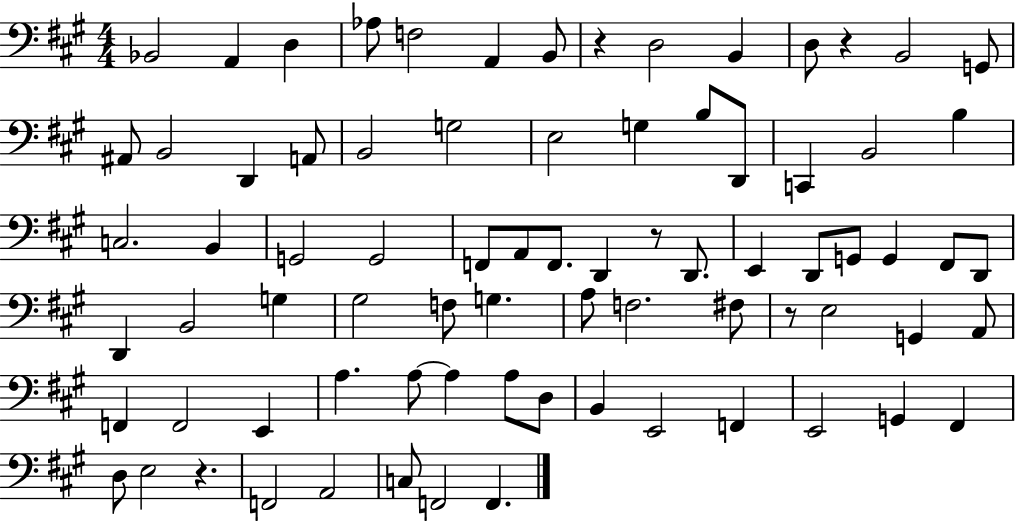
{
  \clef bass
  \numericTimeSignature
  \time 4/4
  \key a \major
  bes,2 a,4 d4 | aes8 f2 a,4 b,8 | r4 d2 b,4 | d8 r4 b,2 g,8 | \break ais,8 b,2 d,4 a,8 | b,2 g2 | e2 g4 b8 d,8 | c,4 b,2 b4 | \break c2. b,4 | g,2 g,2 | f,8 a,8 f,8. d,4 r8 d,8. | e,4 d,8 g,8 g,4 fis,8 d,8 | \break d,4 b,2 g4 | gis2 f8 g4. | a8 f2. fis8 | r8 e2 g,4 a,8 | \break f,4 f,2 e,4 | a4. a8~ a4 a8 d8 | b,4 e,2 f,4 | e,2 g,4 fis,4 | \break d8 e2 r4. | f,2 a,2 | c8 f,2 f,4. | \bar "|."
}